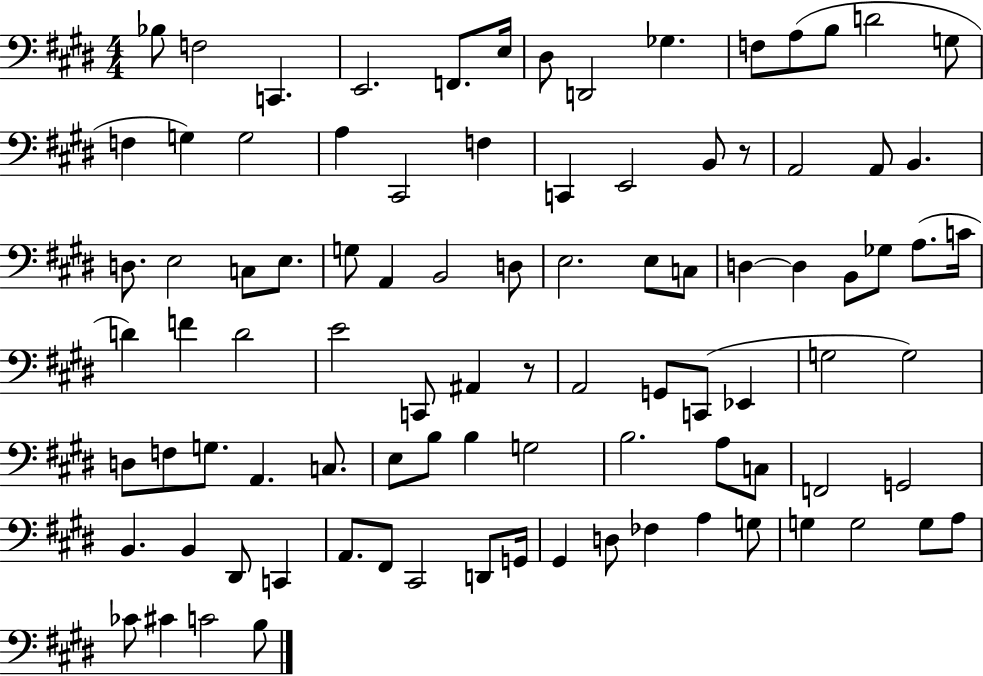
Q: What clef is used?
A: bass